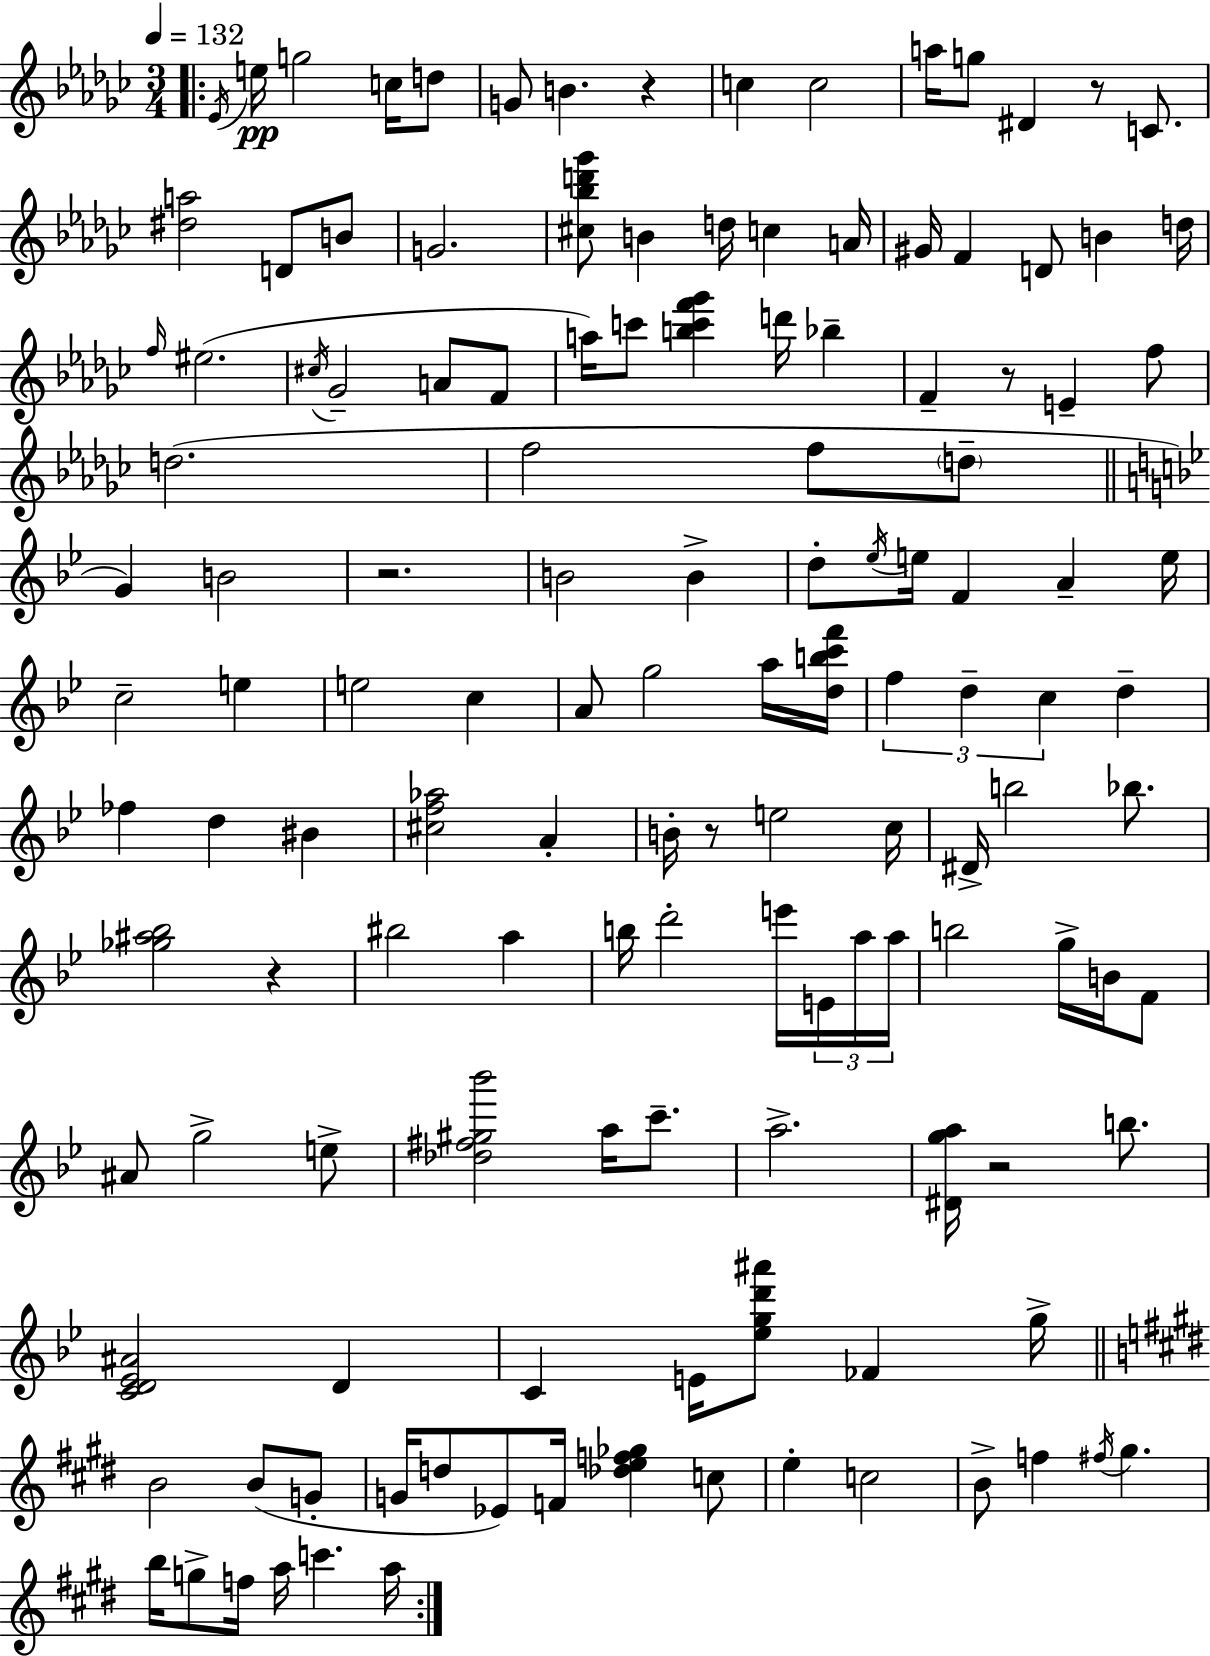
X:1
T:
M:3/4
L:1/8
Q:1/4=132
K:Ebm
|: {/E/2} !pp!=e/2 =g4 =c/2 =d | =G =B3 z2 | =c2 =c4 | =a/2 =g ^D2 z =C3/2 |
[^d=a]4 =D =B | =G6 | [^cb=d'g'] =B2 =d/2 =c2 =A/2 | ^G/2 F2 =D =B2 =d/2 |
{f/2} (^e6 | {/^c/2} !tenuto!G4 =A F | =a/2) =c' [=b=c'f'g']2 =d'/2 !tenuto!_b2 | !tenuto!F2 z !tenuto!=E2 f |
(=d6 | f4 f !tenuto!=d ||
K:Bb
G2) =B4 | z6 | =B4 !accent!=B2 | .d {/e/2} =e/2 F2 !tenuto!A2 =e/2 |
!tenuto!c4 =e2 | =e4 c2 | A g4 a/2 [d=bc'f']/2 | (3f2 !tenuto!d2 c2 !tenuto!d2 |
_f2 d2 ^B2 | [^cf_a]4 .=A2 | .=B/2 z =e4 c/2 | !accent!^D/2 =b4 _b3/2 |
[_g^ab]4 z2 | ^b4 a2 | =b/2 .d'4 =e'/2 (3=E/2 a/2 a/2 | =b4 !accent!g/2 =B/2 F |
^A !accent!g4 !accent!=e | [_d^f^gb']4 a/2 !tenuto!c'3/2 | !accent!a6 | [^Dga]/2 z4 =b3/2 |
[CDE^A]4 D2 | C2 =E/2 [_egd'^a'] _F2 !accent!g/2 ||
K:E
B4 (B .=G | =G/2 =d _E) =F/2 [_d=e=f_g]2 =c | .e2 =c4 | !accent!B =f2 {/^f/2} g3 |
b/2 !accent!=g =f/2 a/2 =c'3 a/2 :|